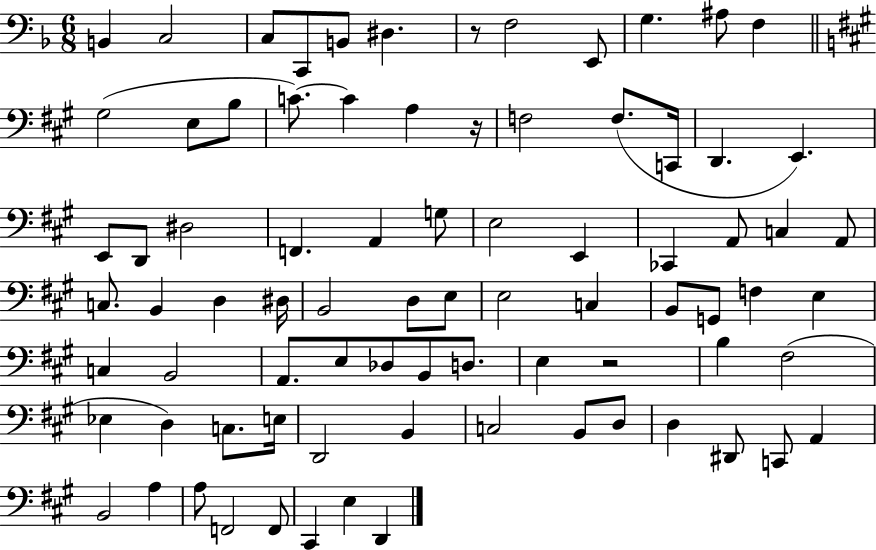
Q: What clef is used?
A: bass